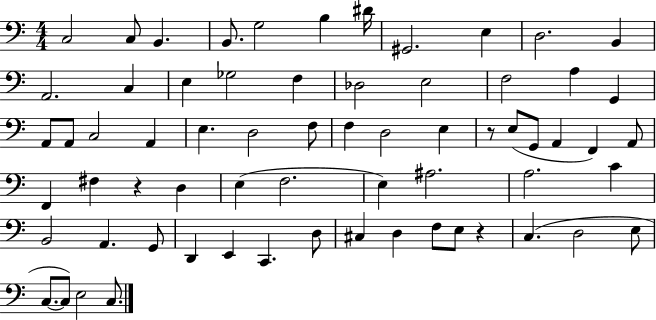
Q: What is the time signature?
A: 4/4